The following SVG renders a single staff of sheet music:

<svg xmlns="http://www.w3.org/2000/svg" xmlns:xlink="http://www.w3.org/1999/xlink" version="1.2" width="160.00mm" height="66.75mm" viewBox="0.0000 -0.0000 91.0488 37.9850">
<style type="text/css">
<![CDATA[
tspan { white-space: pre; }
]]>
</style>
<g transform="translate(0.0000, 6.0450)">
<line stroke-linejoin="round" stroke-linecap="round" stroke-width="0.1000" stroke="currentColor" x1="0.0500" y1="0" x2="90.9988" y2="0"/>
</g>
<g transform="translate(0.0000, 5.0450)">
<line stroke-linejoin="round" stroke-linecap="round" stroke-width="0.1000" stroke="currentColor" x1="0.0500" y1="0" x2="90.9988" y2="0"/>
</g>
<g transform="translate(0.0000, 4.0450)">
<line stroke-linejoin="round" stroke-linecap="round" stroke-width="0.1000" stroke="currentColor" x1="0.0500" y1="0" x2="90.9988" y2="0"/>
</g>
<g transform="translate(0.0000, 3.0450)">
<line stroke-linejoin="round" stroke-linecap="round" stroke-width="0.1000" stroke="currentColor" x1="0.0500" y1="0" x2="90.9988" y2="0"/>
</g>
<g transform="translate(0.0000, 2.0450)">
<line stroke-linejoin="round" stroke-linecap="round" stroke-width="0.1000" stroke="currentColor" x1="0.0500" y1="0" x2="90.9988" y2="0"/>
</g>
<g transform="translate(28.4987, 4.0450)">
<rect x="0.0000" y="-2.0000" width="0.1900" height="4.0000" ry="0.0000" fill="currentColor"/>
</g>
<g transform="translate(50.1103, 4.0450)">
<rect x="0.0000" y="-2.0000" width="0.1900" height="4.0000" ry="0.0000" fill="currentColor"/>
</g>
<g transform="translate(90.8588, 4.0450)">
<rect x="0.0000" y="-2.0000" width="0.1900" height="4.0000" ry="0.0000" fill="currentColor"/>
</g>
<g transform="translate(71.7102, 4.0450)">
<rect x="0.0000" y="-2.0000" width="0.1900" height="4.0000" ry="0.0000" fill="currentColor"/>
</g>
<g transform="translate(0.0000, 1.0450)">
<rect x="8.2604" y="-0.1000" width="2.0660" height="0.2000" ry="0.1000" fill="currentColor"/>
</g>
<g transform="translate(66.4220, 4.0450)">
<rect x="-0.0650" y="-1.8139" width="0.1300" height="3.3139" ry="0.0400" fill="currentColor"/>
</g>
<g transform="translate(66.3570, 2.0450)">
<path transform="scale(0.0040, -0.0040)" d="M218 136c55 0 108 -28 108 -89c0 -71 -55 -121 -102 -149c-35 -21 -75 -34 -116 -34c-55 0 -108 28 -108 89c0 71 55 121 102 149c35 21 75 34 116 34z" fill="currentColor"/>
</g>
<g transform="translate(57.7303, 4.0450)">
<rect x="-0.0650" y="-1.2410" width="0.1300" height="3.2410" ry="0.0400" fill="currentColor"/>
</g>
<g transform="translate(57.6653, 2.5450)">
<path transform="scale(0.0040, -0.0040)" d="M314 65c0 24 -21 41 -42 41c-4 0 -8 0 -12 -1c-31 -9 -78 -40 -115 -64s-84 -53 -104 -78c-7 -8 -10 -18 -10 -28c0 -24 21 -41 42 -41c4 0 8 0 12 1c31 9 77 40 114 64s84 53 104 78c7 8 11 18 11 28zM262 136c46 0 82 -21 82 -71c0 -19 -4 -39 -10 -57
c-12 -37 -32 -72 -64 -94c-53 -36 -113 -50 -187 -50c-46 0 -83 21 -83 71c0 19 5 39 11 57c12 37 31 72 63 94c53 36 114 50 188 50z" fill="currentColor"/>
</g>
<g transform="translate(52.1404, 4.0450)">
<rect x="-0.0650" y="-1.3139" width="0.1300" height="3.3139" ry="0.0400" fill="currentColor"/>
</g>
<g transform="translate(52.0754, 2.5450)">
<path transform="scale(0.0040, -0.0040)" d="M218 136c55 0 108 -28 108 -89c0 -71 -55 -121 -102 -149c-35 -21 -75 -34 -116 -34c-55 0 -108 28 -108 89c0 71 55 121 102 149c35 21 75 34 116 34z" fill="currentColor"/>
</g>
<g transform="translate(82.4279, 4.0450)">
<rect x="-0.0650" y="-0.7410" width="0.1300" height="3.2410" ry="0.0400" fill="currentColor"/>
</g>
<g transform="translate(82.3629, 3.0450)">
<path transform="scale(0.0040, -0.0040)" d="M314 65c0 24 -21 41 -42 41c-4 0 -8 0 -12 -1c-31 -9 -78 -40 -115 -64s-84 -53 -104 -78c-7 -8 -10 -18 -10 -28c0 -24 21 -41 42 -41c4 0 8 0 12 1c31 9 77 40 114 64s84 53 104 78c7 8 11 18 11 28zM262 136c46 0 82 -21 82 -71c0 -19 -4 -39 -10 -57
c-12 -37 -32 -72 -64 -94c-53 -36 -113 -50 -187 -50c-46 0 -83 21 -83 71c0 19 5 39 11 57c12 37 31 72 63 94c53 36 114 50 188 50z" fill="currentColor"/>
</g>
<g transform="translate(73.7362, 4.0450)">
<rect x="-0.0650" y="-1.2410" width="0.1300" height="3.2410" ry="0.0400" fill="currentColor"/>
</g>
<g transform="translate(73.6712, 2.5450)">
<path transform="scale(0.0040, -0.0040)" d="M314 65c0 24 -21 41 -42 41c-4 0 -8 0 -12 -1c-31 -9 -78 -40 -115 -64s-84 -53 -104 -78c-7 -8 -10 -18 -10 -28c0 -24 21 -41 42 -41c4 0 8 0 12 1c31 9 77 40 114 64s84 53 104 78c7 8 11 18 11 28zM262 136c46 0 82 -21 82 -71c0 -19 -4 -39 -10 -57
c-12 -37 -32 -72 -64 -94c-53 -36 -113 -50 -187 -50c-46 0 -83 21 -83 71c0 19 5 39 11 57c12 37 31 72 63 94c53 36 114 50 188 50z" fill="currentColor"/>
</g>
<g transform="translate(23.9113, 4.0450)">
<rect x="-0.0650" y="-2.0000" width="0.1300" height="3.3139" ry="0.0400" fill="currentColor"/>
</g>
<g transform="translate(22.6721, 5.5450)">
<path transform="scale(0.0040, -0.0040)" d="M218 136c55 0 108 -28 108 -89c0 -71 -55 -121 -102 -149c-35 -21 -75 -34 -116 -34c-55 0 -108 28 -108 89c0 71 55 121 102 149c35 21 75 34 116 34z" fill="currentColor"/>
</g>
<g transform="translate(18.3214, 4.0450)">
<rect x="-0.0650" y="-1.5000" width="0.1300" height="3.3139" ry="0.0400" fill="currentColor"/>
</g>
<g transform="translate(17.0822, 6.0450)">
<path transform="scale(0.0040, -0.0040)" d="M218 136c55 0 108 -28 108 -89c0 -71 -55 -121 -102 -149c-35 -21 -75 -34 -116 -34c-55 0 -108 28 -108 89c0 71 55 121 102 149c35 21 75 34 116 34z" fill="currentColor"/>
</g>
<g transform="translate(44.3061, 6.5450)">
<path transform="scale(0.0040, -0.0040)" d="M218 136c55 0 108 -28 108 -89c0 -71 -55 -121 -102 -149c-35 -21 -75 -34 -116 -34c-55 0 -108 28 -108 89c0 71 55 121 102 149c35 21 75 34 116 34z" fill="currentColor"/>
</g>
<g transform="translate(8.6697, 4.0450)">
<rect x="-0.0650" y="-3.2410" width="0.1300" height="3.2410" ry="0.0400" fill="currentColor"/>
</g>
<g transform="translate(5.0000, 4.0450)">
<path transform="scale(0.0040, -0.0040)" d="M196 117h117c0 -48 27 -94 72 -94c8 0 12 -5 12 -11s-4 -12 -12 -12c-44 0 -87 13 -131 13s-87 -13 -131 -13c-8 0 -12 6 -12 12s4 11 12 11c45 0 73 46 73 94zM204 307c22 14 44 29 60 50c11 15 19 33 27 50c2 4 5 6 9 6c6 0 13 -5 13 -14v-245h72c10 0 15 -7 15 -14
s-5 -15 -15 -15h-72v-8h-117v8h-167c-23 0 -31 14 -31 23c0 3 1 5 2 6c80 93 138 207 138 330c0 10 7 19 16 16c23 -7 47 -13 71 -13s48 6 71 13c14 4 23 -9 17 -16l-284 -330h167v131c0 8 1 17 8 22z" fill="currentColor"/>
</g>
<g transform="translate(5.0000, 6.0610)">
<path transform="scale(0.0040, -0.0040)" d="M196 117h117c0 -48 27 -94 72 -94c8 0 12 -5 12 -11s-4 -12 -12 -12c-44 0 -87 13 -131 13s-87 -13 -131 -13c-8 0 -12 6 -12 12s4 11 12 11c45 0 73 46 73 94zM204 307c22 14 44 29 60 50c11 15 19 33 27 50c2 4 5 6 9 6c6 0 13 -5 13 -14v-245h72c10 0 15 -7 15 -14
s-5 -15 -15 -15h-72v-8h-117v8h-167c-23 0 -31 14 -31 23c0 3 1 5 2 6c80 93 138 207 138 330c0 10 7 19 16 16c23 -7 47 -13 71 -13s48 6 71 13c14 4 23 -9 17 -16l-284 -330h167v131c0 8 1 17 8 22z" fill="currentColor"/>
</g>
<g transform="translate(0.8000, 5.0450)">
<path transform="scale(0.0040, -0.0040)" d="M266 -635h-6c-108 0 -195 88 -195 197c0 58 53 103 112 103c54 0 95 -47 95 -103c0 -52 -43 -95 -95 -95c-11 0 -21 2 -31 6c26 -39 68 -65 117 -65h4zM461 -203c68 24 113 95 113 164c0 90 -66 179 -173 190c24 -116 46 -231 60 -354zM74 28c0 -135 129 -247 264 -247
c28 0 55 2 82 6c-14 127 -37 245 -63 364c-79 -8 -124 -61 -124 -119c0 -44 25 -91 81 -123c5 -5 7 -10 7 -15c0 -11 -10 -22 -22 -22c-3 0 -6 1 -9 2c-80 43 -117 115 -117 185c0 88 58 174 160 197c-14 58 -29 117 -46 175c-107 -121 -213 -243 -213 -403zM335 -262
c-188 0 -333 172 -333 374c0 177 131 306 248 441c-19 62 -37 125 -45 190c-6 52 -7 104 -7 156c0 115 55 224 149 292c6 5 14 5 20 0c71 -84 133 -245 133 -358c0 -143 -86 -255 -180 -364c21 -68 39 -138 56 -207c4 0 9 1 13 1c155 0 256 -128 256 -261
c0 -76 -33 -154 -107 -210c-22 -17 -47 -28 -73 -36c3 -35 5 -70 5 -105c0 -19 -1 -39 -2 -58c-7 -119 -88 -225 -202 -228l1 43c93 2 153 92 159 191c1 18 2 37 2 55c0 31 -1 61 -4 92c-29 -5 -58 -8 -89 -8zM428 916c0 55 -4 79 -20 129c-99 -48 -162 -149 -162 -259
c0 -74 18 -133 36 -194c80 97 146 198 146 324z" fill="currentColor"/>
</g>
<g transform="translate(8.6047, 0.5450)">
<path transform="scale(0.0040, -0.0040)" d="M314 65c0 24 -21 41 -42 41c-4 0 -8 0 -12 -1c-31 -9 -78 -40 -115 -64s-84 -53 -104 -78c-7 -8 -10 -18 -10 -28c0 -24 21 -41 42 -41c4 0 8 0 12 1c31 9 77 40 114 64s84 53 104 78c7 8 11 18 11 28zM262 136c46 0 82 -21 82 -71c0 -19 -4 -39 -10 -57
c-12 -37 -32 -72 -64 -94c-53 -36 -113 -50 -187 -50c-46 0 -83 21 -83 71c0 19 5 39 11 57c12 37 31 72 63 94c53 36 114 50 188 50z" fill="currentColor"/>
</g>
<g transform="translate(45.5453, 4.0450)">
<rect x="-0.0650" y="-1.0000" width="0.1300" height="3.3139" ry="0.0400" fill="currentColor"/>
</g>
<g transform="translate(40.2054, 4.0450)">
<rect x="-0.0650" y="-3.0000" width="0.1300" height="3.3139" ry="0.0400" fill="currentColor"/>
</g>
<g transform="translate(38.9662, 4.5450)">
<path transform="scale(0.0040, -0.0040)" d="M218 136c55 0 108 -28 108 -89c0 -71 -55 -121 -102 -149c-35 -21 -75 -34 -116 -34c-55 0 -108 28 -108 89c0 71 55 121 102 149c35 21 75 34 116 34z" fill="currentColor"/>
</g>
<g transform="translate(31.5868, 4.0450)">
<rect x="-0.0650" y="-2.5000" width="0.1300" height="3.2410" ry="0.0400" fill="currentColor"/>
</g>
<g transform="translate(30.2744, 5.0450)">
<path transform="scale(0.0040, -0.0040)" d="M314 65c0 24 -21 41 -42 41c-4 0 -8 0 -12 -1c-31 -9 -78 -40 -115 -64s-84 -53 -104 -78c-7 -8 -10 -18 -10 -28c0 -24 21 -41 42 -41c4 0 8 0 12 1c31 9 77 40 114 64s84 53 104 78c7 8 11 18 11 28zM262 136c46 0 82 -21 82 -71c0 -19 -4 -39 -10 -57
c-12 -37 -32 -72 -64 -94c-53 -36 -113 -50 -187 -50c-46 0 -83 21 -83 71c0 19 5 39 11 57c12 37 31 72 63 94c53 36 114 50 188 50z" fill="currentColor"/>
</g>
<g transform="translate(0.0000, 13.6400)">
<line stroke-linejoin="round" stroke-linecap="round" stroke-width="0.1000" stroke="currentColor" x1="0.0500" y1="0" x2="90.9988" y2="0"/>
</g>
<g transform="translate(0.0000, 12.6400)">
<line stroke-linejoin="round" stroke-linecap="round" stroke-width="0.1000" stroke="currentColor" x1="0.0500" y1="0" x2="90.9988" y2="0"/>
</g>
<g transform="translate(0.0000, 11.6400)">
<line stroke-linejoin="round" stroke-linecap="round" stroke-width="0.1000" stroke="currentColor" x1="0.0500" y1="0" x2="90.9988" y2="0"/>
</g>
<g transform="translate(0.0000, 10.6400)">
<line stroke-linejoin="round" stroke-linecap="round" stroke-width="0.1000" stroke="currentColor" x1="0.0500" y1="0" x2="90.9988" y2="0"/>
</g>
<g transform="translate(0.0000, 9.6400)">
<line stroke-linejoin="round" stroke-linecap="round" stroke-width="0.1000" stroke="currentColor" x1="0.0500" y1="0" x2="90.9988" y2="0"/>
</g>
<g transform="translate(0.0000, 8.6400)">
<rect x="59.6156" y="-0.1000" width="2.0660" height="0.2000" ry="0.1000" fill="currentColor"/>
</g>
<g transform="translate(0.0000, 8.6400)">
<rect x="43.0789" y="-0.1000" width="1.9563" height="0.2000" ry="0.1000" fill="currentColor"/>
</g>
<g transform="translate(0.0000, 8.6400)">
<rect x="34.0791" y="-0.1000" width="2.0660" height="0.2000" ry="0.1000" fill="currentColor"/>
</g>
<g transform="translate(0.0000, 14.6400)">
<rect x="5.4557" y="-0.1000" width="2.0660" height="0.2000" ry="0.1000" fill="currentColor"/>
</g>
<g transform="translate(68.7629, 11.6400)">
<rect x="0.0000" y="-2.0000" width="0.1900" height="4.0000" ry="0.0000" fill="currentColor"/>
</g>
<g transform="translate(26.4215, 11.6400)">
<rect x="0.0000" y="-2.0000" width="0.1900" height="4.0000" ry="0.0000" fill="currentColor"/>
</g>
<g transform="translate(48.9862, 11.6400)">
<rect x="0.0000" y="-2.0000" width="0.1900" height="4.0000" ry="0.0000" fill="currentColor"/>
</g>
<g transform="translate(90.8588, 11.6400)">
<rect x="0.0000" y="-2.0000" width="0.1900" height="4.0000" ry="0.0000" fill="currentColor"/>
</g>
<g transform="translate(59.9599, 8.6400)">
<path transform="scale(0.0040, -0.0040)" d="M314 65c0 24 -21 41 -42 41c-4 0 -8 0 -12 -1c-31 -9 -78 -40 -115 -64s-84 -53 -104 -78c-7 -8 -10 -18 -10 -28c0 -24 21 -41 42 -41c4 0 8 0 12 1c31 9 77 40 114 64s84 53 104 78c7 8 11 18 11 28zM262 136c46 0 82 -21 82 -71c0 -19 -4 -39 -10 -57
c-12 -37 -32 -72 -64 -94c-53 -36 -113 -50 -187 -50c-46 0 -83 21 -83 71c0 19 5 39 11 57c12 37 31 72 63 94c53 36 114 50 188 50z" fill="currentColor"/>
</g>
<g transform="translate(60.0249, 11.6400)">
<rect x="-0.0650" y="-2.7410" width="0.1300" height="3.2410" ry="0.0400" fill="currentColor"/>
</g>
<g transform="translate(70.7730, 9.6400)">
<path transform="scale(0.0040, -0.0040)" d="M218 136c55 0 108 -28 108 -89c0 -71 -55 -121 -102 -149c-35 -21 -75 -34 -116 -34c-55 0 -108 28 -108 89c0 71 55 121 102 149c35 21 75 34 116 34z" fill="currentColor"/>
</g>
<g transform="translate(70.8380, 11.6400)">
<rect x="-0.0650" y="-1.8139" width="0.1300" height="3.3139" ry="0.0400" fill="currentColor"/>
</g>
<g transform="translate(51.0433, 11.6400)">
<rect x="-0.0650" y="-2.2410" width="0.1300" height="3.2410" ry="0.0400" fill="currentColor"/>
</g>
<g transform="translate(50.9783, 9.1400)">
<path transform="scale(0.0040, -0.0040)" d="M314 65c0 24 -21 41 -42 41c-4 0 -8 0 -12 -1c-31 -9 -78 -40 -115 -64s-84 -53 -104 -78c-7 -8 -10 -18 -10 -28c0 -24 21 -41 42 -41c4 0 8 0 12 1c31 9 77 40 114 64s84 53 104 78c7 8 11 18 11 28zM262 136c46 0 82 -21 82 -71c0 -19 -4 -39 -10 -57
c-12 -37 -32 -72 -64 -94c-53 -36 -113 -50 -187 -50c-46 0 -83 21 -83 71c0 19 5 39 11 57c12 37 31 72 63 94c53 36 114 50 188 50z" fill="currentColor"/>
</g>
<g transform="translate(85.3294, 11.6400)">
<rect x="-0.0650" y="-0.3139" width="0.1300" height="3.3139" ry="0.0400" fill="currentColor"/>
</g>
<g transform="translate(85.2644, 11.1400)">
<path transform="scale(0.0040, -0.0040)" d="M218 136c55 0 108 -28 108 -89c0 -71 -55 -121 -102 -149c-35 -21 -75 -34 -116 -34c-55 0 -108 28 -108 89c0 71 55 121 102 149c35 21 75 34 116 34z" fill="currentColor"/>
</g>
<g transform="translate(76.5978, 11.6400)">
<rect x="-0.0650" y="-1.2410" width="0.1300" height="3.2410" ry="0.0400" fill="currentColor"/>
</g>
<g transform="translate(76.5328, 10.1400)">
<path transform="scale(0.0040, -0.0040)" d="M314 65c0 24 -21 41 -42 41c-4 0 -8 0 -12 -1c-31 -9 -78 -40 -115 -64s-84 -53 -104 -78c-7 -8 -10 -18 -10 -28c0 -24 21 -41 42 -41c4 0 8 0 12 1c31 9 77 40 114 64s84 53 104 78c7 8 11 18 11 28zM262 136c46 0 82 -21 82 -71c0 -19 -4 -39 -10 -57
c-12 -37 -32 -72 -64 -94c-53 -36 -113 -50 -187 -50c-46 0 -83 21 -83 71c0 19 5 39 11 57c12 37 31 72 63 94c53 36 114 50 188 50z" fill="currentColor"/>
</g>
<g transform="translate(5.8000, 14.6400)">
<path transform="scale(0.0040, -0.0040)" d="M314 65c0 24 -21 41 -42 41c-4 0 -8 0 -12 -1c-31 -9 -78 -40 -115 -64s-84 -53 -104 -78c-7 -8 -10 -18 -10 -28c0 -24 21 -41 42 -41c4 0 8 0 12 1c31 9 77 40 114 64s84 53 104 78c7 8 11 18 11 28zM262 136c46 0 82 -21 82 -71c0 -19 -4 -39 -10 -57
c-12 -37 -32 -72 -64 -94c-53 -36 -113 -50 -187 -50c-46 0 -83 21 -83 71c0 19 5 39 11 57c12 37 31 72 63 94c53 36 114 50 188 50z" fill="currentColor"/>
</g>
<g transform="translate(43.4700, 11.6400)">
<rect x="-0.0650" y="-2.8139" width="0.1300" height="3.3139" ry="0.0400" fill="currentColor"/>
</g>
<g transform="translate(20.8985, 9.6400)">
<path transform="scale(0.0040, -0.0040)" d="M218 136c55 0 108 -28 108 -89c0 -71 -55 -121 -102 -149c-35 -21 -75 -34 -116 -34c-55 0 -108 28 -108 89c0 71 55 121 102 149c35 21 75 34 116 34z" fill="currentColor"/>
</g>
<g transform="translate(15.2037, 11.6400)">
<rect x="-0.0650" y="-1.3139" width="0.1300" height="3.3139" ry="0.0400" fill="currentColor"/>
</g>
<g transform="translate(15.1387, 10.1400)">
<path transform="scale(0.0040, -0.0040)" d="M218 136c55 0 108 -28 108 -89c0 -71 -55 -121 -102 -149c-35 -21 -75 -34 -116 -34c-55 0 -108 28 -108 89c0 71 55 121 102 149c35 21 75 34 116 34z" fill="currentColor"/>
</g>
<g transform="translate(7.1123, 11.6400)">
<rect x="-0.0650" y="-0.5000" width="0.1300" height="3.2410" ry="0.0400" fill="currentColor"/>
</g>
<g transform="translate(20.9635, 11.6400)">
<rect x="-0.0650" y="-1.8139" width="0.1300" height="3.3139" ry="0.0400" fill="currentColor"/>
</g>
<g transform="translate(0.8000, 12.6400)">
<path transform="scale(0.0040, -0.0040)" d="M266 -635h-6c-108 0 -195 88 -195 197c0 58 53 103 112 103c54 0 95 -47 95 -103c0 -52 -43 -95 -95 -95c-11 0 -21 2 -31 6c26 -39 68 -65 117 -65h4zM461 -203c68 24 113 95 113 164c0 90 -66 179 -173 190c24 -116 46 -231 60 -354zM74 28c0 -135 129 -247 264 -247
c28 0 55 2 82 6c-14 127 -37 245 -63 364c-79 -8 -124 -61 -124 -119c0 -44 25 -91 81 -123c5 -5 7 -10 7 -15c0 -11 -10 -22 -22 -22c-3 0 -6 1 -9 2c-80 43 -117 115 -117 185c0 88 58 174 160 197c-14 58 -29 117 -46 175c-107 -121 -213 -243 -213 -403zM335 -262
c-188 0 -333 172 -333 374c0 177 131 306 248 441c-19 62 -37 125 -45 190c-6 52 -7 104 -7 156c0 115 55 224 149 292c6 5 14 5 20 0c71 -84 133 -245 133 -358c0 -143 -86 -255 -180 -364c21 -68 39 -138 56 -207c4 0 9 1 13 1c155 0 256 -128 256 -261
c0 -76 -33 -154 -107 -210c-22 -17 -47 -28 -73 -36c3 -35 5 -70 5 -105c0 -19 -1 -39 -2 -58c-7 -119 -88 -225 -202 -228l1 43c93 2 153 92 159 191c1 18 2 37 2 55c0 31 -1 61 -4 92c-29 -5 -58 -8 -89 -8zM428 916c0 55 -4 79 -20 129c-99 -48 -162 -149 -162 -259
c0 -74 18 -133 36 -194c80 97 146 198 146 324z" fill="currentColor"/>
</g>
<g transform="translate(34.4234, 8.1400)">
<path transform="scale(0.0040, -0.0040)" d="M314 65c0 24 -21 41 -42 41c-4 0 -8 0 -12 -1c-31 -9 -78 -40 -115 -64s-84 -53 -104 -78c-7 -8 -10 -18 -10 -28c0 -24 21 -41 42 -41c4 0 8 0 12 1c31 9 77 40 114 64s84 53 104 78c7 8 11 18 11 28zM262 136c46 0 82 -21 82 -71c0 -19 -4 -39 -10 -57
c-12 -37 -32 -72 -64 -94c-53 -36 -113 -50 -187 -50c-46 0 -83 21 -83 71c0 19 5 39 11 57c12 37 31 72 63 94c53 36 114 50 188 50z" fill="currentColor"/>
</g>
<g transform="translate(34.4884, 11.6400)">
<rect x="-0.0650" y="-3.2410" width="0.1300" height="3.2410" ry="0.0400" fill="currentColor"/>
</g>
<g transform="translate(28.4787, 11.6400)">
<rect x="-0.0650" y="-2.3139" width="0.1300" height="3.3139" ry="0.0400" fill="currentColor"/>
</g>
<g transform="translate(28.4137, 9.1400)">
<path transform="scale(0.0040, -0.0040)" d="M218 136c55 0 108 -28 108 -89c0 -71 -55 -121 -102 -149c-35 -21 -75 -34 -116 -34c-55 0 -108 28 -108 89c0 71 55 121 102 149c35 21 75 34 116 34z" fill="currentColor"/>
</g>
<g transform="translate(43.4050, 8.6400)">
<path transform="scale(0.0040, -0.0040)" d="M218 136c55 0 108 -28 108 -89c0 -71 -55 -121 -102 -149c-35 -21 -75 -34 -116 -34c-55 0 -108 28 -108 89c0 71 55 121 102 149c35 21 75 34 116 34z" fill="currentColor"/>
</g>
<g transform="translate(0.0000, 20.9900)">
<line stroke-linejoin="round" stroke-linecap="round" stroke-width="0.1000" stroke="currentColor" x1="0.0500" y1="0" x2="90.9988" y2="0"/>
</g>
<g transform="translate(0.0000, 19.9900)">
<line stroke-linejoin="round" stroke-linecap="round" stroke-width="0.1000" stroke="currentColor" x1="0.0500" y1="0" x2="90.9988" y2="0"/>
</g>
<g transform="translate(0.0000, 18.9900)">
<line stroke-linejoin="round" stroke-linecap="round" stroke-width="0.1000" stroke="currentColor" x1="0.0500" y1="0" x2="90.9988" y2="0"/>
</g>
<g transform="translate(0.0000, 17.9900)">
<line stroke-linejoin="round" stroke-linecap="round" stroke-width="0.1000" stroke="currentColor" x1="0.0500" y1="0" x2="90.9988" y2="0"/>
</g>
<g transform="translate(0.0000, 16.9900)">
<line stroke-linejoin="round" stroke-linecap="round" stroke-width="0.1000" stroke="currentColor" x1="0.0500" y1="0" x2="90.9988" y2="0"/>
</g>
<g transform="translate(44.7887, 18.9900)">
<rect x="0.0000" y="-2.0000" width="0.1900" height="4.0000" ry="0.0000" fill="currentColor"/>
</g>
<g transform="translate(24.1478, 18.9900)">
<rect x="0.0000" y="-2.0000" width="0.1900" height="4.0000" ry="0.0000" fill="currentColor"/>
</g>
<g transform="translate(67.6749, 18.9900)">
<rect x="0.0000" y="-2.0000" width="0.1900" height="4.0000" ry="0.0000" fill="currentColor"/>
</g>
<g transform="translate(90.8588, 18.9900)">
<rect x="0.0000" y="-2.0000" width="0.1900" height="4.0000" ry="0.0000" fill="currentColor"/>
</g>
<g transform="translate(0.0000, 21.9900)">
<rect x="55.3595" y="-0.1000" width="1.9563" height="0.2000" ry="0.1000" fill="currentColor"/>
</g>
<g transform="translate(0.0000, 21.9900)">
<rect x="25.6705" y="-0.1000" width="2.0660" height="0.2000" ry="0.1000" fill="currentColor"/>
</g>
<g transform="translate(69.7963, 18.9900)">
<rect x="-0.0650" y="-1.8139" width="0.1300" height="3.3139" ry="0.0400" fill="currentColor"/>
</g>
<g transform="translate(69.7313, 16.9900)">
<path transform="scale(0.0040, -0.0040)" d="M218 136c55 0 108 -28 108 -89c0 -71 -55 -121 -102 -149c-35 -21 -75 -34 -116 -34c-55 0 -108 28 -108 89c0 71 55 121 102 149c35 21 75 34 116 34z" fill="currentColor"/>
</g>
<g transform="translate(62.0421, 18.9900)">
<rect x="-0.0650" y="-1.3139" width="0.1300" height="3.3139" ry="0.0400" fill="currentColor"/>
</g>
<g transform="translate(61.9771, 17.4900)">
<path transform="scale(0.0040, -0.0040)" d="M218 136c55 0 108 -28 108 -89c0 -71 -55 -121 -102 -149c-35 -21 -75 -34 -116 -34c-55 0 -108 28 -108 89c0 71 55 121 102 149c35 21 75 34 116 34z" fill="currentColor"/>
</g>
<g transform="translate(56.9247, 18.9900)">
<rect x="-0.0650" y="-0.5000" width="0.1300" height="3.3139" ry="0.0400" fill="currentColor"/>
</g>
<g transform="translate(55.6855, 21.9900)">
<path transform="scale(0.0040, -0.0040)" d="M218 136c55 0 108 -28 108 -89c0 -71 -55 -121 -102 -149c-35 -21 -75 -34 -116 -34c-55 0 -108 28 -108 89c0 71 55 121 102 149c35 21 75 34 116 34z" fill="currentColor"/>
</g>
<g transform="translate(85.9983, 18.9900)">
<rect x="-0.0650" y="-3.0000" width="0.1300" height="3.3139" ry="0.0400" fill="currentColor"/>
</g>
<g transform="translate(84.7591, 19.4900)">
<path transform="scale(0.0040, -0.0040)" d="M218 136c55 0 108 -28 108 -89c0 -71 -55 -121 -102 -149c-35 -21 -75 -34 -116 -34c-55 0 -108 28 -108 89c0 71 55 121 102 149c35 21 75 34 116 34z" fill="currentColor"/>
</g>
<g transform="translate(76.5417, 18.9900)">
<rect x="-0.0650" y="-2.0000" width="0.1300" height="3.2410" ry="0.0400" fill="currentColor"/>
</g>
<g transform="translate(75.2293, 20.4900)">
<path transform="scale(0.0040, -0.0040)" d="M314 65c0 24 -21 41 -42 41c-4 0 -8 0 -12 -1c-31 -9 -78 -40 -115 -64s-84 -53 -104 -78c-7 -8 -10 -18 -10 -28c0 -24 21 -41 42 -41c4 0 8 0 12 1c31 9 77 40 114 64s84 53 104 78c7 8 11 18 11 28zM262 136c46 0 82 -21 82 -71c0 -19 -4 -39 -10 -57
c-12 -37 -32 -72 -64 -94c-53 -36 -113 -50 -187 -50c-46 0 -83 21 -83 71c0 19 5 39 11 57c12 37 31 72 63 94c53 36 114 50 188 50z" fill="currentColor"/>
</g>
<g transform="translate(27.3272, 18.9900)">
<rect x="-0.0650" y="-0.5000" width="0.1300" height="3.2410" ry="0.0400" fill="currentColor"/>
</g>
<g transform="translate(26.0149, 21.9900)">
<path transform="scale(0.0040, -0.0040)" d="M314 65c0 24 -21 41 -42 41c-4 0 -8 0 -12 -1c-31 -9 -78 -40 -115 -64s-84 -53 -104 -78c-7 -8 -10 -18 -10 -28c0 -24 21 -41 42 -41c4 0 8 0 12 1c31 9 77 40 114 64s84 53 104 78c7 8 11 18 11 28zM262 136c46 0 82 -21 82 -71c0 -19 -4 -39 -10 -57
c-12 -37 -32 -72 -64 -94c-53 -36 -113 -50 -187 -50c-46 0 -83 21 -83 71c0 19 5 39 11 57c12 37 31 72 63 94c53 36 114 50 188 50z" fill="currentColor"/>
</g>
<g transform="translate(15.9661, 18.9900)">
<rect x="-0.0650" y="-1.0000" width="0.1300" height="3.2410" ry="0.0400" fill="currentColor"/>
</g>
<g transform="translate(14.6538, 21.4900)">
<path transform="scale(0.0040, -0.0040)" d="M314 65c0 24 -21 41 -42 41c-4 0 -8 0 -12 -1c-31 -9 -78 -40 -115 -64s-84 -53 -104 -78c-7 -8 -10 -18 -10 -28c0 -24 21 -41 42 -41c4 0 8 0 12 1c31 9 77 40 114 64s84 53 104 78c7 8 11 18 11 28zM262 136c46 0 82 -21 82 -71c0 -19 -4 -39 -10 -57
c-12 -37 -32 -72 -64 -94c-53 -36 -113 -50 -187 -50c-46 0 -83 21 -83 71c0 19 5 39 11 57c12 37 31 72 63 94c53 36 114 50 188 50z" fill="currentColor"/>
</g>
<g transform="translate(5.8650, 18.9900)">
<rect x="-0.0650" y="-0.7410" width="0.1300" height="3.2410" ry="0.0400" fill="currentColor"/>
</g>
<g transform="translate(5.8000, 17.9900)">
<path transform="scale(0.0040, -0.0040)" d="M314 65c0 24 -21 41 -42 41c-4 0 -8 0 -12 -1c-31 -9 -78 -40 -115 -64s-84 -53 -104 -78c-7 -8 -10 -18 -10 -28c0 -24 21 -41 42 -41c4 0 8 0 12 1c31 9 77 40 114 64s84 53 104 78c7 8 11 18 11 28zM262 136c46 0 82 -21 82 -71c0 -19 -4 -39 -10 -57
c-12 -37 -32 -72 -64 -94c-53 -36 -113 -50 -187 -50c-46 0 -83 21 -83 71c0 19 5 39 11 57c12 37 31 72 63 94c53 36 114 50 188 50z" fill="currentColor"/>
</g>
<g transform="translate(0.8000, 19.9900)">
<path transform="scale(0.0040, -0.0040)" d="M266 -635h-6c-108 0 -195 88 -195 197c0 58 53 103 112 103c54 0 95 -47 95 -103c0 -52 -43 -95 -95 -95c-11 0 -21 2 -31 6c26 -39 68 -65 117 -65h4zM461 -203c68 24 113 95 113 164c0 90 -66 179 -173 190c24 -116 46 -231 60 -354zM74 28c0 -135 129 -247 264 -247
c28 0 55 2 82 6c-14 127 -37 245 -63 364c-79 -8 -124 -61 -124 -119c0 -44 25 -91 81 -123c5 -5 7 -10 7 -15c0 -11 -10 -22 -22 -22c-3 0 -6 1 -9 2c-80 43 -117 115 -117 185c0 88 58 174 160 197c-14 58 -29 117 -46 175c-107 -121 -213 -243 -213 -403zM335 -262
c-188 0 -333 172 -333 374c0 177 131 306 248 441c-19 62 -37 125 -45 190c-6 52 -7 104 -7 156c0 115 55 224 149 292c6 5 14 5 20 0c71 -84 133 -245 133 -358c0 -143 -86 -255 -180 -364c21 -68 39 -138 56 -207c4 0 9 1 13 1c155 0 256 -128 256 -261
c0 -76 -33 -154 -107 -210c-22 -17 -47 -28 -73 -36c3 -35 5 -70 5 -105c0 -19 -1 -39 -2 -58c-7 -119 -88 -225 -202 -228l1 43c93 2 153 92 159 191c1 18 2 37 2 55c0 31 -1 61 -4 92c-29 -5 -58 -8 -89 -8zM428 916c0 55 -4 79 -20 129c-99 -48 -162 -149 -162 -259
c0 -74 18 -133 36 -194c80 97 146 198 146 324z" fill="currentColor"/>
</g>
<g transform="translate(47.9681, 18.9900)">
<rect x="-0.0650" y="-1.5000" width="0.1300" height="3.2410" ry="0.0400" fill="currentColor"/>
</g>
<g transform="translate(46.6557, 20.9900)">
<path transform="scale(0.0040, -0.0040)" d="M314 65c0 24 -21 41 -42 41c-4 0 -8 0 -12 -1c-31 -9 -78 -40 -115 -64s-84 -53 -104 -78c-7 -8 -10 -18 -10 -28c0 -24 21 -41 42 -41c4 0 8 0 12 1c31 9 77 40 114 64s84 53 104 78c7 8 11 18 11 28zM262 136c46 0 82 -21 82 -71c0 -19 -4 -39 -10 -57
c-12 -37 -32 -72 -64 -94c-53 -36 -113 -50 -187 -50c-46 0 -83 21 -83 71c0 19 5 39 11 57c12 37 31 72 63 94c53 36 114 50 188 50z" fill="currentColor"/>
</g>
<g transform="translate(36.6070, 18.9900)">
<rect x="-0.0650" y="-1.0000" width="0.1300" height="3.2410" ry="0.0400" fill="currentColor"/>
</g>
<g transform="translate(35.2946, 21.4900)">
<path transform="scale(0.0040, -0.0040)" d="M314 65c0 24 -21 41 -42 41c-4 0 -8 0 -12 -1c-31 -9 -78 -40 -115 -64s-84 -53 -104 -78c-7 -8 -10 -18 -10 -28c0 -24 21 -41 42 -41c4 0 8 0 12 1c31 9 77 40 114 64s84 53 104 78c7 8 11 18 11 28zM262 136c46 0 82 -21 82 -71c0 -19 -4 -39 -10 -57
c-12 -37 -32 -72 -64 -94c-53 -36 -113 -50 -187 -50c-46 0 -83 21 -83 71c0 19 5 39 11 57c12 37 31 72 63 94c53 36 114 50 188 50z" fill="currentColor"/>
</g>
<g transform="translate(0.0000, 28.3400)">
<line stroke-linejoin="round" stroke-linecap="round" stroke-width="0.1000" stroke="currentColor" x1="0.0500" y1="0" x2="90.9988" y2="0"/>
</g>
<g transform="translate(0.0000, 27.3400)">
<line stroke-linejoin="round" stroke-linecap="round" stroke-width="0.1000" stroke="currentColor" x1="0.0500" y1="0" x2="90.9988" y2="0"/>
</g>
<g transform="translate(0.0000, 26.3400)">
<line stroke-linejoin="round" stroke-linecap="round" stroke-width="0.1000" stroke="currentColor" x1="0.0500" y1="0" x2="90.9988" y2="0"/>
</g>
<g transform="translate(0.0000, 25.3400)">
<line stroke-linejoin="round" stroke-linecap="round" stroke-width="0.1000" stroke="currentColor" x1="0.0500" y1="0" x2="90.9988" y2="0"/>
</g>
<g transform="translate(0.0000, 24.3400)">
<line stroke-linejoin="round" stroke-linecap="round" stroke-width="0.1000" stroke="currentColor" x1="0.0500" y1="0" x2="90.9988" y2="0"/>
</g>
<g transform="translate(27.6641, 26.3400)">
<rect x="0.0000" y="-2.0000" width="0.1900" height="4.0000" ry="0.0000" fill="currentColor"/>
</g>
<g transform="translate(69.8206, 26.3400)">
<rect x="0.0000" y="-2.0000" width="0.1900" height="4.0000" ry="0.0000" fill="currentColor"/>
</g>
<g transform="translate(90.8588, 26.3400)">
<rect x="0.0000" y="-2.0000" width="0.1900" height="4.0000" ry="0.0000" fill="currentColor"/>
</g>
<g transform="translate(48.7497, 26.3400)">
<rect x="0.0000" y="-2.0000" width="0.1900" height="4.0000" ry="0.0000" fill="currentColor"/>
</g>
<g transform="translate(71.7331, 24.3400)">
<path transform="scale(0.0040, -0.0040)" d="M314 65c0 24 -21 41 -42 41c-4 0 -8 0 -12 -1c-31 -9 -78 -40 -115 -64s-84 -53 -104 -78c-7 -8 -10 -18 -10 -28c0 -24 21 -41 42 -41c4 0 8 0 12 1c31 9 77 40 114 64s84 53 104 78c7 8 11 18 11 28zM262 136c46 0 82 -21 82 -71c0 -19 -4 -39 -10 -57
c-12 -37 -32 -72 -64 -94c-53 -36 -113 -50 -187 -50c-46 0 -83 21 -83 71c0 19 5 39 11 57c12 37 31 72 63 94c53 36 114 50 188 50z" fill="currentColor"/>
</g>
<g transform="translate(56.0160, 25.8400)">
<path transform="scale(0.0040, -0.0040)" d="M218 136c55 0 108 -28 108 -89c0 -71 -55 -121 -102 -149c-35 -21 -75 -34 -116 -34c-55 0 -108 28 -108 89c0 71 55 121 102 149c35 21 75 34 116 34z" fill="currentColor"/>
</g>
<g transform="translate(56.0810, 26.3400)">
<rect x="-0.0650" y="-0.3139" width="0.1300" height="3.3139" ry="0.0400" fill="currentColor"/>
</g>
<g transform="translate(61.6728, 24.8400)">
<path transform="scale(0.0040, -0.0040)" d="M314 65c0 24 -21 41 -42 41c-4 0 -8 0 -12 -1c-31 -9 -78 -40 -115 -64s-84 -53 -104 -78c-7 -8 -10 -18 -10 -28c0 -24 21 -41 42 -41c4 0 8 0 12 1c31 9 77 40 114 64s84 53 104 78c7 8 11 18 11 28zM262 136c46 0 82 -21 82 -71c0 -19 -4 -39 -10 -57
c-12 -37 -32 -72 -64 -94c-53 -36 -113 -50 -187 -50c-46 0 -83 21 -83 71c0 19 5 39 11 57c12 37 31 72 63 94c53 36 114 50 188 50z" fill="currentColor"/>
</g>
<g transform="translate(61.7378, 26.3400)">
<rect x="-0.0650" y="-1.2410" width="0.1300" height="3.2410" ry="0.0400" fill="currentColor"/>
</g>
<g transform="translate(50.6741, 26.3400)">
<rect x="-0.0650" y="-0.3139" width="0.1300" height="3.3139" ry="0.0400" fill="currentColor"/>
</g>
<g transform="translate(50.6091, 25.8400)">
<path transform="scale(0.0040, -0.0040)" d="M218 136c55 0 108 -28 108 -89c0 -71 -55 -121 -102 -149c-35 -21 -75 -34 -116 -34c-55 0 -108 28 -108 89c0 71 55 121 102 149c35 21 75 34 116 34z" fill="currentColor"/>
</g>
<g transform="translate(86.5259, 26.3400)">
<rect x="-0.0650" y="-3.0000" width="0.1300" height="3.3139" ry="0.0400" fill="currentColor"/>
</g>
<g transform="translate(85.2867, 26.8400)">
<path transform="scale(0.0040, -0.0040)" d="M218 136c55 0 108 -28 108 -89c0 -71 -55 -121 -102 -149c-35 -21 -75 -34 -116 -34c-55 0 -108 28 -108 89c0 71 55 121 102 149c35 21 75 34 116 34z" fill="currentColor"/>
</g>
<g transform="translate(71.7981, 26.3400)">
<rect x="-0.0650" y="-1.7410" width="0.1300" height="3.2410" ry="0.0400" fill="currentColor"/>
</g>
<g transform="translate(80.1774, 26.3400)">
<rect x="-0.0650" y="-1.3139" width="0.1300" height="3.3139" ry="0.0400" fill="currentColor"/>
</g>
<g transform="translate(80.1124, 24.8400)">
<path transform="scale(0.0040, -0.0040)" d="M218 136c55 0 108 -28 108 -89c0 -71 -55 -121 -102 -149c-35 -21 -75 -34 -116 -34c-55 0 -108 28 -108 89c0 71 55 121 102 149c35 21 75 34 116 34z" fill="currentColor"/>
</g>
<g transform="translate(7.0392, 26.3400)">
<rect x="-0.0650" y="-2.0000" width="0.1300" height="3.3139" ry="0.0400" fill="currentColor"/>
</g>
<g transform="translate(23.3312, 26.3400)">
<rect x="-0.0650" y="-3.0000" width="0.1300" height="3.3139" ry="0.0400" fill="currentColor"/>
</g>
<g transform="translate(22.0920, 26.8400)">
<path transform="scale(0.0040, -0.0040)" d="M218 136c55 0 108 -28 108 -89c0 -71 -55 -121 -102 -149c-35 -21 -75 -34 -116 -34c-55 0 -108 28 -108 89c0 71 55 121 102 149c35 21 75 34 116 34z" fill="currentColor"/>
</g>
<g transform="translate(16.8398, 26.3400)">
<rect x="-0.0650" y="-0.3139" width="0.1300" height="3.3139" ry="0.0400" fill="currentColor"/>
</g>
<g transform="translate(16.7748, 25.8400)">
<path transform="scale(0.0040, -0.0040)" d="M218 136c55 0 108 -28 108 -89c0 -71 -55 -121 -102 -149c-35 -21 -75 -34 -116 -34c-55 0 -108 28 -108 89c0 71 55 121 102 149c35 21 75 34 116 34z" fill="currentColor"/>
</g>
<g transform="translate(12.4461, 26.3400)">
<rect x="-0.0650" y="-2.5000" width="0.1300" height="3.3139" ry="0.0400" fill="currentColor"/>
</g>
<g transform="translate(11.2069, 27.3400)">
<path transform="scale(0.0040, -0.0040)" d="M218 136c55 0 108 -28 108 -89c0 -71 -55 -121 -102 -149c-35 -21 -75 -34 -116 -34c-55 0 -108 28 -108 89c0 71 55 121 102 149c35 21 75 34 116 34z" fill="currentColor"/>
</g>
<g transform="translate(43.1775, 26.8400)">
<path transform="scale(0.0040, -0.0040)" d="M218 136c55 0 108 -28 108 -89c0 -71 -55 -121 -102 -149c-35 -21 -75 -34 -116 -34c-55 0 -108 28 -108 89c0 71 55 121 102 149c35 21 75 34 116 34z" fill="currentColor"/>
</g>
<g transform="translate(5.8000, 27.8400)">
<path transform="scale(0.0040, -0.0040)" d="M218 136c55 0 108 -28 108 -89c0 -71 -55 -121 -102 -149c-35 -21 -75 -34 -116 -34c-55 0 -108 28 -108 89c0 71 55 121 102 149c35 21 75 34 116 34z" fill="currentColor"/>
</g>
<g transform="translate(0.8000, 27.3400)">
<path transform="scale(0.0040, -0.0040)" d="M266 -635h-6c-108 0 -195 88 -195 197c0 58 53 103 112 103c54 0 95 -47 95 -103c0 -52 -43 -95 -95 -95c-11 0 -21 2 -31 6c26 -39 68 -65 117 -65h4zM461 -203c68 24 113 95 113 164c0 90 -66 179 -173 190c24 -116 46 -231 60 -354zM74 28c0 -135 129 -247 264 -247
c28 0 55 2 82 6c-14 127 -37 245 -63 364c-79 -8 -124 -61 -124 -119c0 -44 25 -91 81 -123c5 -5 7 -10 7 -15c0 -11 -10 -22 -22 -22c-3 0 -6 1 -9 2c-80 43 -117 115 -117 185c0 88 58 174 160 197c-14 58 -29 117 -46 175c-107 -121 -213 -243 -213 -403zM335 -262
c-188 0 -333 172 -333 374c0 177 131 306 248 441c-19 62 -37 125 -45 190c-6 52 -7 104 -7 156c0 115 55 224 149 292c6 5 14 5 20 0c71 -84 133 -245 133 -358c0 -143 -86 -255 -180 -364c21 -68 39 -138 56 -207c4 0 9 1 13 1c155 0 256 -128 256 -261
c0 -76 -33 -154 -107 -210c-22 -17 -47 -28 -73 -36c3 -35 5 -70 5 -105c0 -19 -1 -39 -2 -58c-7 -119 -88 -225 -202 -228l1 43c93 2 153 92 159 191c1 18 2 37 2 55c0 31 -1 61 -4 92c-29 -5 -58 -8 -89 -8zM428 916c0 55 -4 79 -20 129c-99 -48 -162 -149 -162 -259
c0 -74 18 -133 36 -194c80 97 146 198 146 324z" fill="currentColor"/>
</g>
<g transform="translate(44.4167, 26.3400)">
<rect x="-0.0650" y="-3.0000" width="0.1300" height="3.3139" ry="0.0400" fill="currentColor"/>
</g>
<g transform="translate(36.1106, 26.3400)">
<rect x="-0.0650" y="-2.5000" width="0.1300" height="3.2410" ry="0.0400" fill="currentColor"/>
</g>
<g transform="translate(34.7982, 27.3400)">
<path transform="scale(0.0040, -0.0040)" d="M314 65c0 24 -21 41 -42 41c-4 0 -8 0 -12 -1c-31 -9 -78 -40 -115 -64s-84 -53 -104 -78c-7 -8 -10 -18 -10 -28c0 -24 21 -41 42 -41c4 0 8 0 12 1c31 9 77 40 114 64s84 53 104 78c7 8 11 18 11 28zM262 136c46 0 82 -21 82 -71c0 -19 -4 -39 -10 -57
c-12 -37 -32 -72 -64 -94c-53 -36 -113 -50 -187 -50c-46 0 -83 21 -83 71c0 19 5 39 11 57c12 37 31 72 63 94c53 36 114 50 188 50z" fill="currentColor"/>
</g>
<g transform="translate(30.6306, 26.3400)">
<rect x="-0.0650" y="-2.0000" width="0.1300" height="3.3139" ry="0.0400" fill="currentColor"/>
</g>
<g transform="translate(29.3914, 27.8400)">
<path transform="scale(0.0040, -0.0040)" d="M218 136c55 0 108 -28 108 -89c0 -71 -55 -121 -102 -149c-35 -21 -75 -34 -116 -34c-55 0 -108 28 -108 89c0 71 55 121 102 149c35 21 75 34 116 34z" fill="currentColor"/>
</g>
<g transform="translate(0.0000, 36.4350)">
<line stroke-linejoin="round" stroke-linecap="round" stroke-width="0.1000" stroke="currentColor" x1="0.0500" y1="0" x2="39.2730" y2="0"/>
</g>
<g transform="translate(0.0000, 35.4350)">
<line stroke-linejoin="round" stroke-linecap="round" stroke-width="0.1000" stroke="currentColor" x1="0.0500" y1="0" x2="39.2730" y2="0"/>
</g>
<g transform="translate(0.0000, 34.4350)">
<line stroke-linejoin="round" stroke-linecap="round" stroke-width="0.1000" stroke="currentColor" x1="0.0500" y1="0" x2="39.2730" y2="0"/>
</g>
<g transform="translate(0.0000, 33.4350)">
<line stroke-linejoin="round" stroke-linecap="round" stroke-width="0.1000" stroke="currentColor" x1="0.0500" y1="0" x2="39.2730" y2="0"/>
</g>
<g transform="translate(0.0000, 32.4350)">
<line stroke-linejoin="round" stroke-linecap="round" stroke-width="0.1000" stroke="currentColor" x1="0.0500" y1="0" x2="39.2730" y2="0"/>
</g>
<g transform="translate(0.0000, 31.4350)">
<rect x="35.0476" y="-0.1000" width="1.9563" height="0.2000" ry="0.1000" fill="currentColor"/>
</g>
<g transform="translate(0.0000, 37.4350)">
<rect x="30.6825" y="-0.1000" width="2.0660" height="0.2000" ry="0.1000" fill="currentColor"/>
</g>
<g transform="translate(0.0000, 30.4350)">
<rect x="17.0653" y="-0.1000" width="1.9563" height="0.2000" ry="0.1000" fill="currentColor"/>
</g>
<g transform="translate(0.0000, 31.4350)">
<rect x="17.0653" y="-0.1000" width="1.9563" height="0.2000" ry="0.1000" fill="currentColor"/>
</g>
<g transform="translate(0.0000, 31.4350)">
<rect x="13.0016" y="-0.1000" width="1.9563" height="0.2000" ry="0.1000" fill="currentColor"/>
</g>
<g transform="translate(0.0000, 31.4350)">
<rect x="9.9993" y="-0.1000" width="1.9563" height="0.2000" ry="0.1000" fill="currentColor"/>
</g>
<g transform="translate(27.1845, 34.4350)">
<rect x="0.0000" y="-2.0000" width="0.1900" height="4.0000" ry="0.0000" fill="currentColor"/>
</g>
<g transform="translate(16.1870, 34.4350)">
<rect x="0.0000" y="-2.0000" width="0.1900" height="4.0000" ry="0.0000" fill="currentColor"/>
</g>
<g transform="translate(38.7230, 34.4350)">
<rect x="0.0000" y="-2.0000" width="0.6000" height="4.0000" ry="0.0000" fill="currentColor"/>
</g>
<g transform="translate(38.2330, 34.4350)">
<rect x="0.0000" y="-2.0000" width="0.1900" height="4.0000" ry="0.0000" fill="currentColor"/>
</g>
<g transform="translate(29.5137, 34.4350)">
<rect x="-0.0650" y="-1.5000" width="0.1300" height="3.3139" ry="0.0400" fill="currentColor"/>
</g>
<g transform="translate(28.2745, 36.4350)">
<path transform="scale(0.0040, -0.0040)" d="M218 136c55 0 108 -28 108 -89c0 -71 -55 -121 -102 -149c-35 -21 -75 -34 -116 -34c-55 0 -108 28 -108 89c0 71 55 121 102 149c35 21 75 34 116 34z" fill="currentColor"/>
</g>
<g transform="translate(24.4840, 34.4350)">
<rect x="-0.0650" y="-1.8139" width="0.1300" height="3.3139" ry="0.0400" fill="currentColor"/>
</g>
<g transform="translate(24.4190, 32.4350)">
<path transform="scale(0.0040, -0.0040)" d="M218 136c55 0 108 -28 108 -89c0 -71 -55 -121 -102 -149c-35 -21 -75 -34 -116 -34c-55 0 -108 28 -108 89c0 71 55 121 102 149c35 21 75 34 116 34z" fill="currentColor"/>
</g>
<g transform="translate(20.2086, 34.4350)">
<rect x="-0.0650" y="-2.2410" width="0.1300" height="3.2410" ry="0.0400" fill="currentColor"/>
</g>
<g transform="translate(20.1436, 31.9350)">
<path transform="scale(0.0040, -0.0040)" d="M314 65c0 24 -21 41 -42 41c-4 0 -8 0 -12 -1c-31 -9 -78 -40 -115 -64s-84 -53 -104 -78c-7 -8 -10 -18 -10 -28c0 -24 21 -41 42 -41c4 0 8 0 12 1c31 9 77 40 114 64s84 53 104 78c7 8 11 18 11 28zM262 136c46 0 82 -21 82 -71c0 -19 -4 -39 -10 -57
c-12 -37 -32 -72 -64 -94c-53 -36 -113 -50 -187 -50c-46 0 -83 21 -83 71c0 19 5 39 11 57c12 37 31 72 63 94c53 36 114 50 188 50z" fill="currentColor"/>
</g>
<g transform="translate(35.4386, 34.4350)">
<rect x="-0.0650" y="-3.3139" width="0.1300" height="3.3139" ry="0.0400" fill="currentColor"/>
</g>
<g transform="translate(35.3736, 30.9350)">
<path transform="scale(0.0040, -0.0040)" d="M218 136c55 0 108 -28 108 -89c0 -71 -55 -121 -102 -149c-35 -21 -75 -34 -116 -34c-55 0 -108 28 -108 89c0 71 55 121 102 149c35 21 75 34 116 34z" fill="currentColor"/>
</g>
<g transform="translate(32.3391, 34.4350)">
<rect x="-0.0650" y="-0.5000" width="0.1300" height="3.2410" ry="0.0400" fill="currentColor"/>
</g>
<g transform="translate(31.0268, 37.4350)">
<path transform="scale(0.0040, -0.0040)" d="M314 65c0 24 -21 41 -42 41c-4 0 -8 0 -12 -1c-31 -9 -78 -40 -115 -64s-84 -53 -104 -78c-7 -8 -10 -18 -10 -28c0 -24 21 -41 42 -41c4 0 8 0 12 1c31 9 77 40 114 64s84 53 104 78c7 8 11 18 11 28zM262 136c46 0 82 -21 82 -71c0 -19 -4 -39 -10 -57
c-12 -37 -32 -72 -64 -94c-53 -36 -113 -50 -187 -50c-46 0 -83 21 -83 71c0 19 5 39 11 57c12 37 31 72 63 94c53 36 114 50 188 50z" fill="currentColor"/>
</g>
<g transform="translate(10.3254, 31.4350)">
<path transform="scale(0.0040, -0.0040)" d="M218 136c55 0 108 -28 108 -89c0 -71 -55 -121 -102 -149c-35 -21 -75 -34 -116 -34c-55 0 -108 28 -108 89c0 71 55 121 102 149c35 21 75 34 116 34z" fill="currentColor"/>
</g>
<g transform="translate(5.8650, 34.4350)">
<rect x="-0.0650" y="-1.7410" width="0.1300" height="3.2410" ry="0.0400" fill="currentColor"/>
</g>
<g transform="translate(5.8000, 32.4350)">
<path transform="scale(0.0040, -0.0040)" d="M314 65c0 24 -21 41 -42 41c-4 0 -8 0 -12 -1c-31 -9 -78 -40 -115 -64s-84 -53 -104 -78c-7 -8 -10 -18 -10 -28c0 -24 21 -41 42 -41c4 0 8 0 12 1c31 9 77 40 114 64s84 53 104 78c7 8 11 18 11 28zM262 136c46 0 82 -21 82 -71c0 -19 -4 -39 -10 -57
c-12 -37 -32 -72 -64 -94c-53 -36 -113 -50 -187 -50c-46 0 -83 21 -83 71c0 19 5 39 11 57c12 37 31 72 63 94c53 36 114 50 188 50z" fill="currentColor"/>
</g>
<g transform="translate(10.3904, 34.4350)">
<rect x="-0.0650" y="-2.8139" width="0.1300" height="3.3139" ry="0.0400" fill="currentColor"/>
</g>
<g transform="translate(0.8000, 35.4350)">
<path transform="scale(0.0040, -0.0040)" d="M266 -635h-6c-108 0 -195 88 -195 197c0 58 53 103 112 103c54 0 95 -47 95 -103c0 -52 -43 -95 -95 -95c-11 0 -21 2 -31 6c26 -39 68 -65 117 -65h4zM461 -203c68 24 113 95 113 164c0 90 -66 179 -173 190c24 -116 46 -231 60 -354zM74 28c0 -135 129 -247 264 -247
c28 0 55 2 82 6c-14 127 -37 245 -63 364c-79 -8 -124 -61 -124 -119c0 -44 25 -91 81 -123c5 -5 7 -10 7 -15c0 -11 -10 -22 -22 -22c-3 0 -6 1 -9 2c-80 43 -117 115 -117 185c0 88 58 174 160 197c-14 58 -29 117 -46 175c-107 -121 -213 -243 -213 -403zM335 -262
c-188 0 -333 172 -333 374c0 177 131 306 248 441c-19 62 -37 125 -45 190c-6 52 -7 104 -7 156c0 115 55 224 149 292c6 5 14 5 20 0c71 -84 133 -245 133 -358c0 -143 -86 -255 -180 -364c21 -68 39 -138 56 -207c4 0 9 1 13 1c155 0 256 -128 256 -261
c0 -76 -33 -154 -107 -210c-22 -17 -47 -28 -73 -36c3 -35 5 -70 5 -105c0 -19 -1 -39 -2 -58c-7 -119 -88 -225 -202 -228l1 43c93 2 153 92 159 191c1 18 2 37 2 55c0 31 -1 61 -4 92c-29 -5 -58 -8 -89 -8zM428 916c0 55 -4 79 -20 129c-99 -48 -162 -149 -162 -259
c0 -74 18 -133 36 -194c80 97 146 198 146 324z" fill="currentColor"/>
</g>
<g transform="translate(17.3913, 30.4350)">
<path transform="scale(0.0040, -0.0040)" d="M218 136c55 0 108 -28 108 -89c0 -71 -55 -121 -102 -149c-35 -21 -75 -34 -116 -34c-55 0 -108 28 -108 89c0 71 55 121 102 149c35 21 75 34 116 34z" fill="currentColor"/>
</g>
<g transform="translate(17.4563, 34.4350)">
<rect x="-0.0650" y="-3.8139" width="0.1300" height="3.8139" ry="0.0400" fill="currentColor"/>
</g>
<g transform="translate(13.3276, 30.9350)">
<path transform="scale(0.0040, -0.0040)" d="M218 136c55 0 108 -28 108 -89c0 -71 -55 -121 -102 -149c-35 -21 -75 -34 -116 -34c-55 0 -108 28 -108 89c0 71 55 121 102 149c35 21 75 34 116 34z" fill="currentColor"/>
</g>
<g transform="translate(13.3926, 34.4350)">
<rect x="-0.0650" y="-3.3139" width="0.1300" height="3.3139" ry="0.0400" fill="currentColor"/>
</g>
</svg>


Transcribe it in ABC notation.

X:1
T:
M:4/4
L:1/8
K:C
b4 E2 F2 | G4 A2 D2 | e2 e4 f2 | e4 d4 |
C4 e2 f2 | g2 b4 a2 | g4 a4 | f2 e4 c2 |
d4 D4 | C4 D4 | E4 C2 e2 | f2 F4 A2 |
F2 G2 c2 A2 | F2 G4 A2 | c2 c2 e4 | f4 e2 A2 |
f4 a2 b2 | c'2 g4 f2 | E2 C4 b2 |]